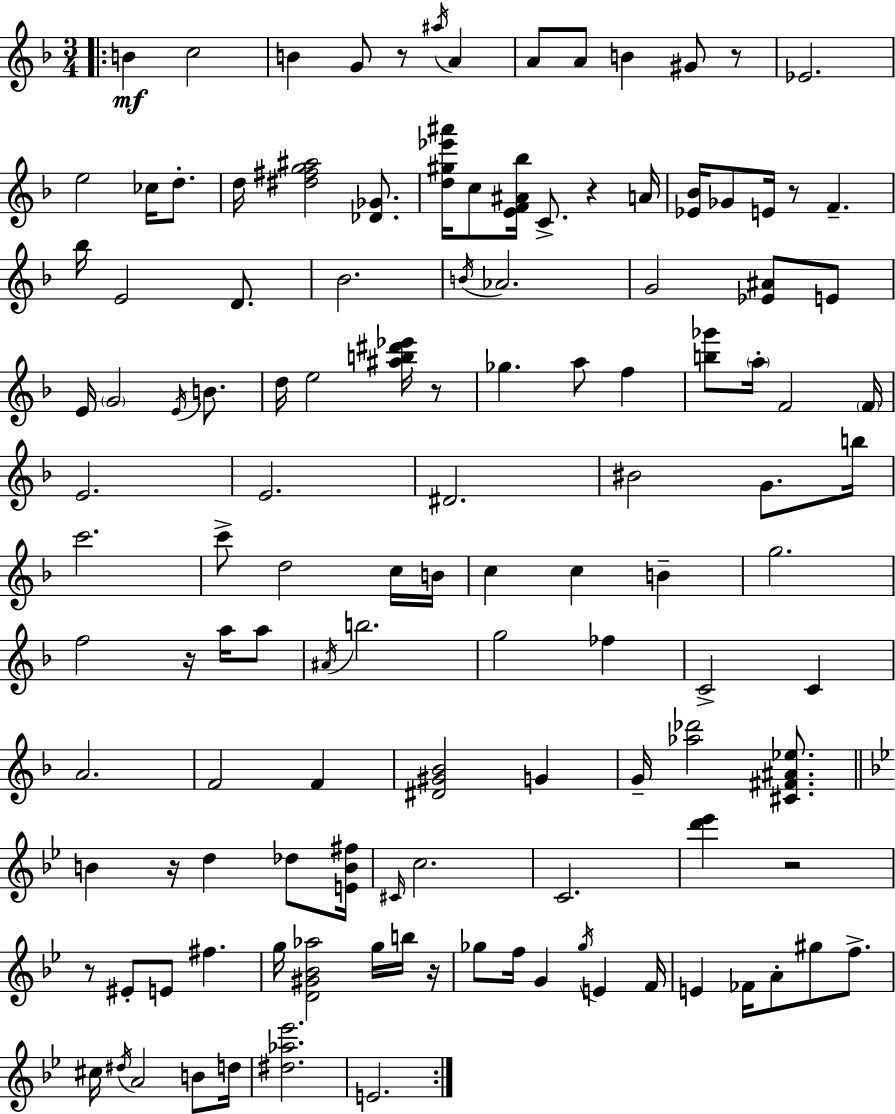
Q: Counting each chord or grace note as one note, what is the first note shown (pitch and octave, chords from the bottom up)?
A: B4